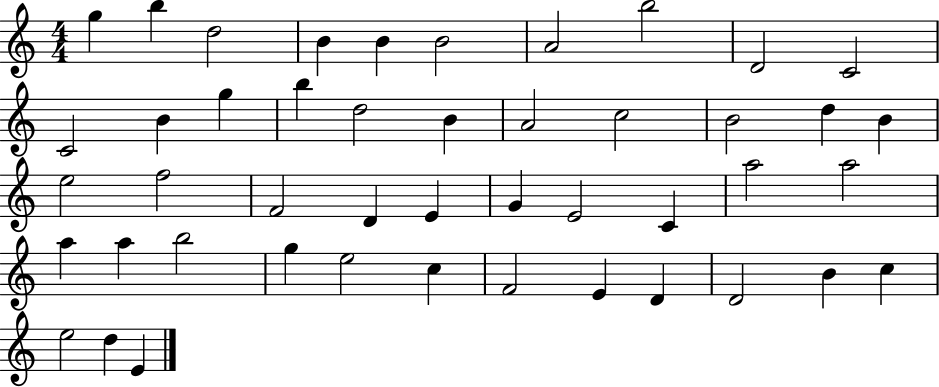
G5/q B5/q D5/h B4/q B4/q B4/h A4/h B5/h D4/h C4/h C4/h B4/q G5/q B5/q D5/h B4/q A4/h C5/h B4/h D5/q B4/q E5/h F5/h F4/h D4/q E4/q G4/q E4/h C4/q A5/h A5/h A5/q A5/q B5/h G5/q E5/h C5/q F4/h E4/q D4/q D4/h B4/q C5/q E5/h D5/q E4/q